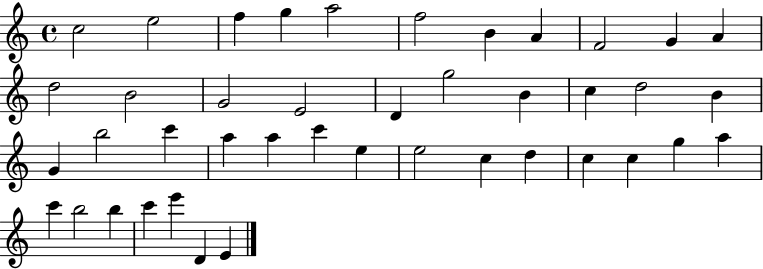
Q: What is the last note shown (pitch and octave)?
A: E4